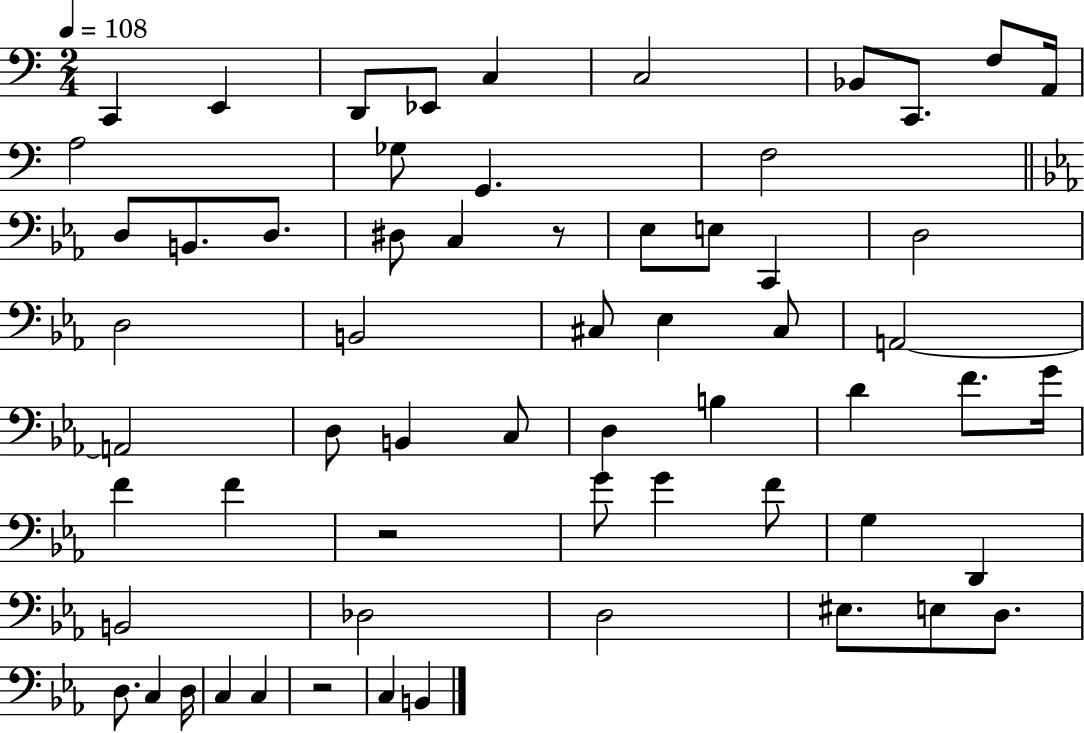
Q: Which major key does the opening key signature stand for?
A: C major